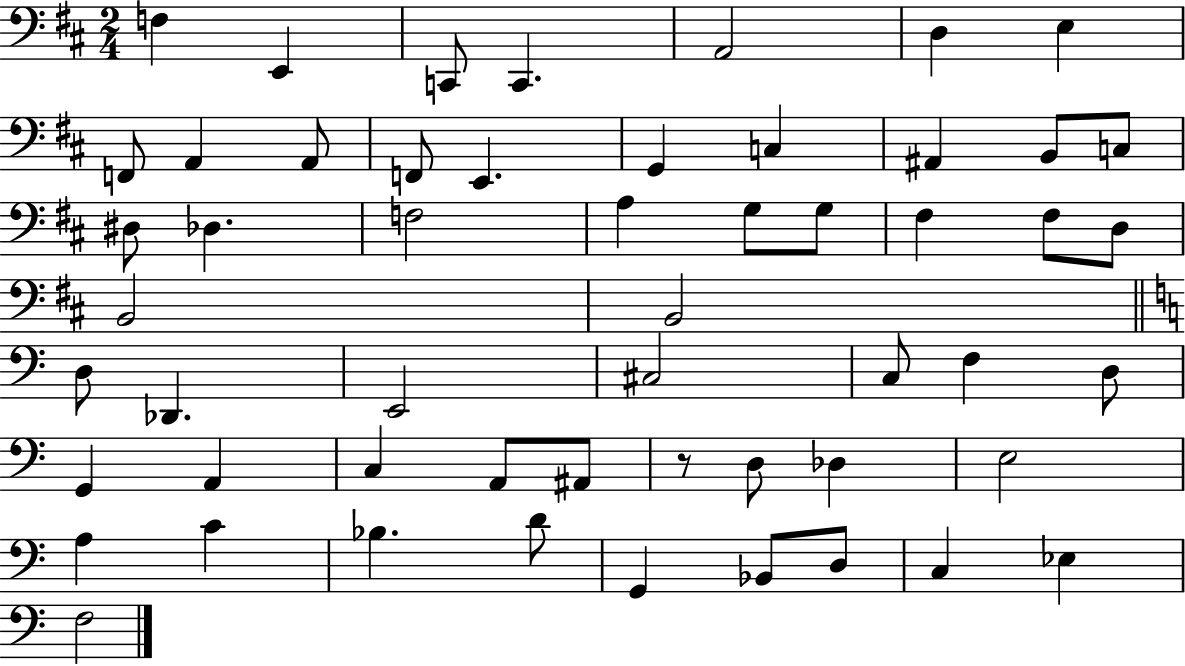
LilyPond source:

{
  \clef bass
  \numericTimeSignature
  \time 2/4
  \key d \major
  f4 e,4 | c,8 c,4. | a,2 | d4 e4 | \break f,8 a,4 a,8 | f,8 e,4. | g,4 c4 | ais,4 b,8 c8 | \break dis8 des4. | f2 | a4 g8 g8 | fis4 fis8 d8 | \break b,2 | b,2 | \bar "||" \break \key c \major d8 des,4. | e,2 | cis2 | c8 f4 d8 | \break g,4 a,4 | c4 a,8 ais,8 | r8 d8 des4 | e2 | \break a4 c'4 | bes4. d'8 | g,4 bes,8 d8 | c4 ees4 | \break f2 | \bar "|."
}